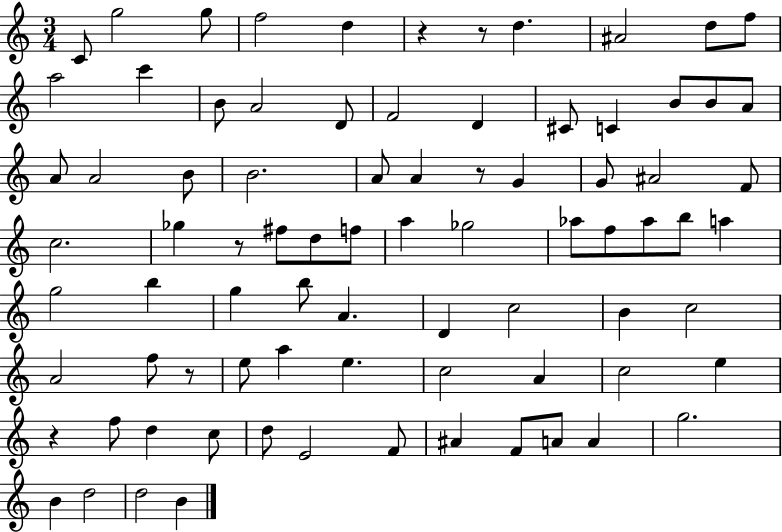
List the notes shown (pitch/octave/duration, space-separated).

C4/e G5/h G5/e F5/h D5/q R/q R/e D5/q. A#4/h D5/e F5/e A5/h C6/q B4/e A4/h D4/e F4/h D4/q C#4/e C4/q B4/e B4/e A4/e A4/e A4/h B4/e B4/h. A4/e A4/q R/e G4/q G4/e A#4/h F4/e C5/h. Gb5/q R/e F#5/e D5/e F5/e A5/q Gb5/h Ab5/e F5/e Ab5/e B5/e A5/q G5/h B5/q G5/q B5/e A4/q. D4/q C5/h B4/q C5/h A4/h F5/e R/e E5/e A5/q E5/q. C5/h A4/q C5/h E5/q R/q F5/e D5/q C5/e D5/e E4/h F4/e A#4/q F4/e A4/e A4/q G5/h. B4/q D5/h D5/h B4/q